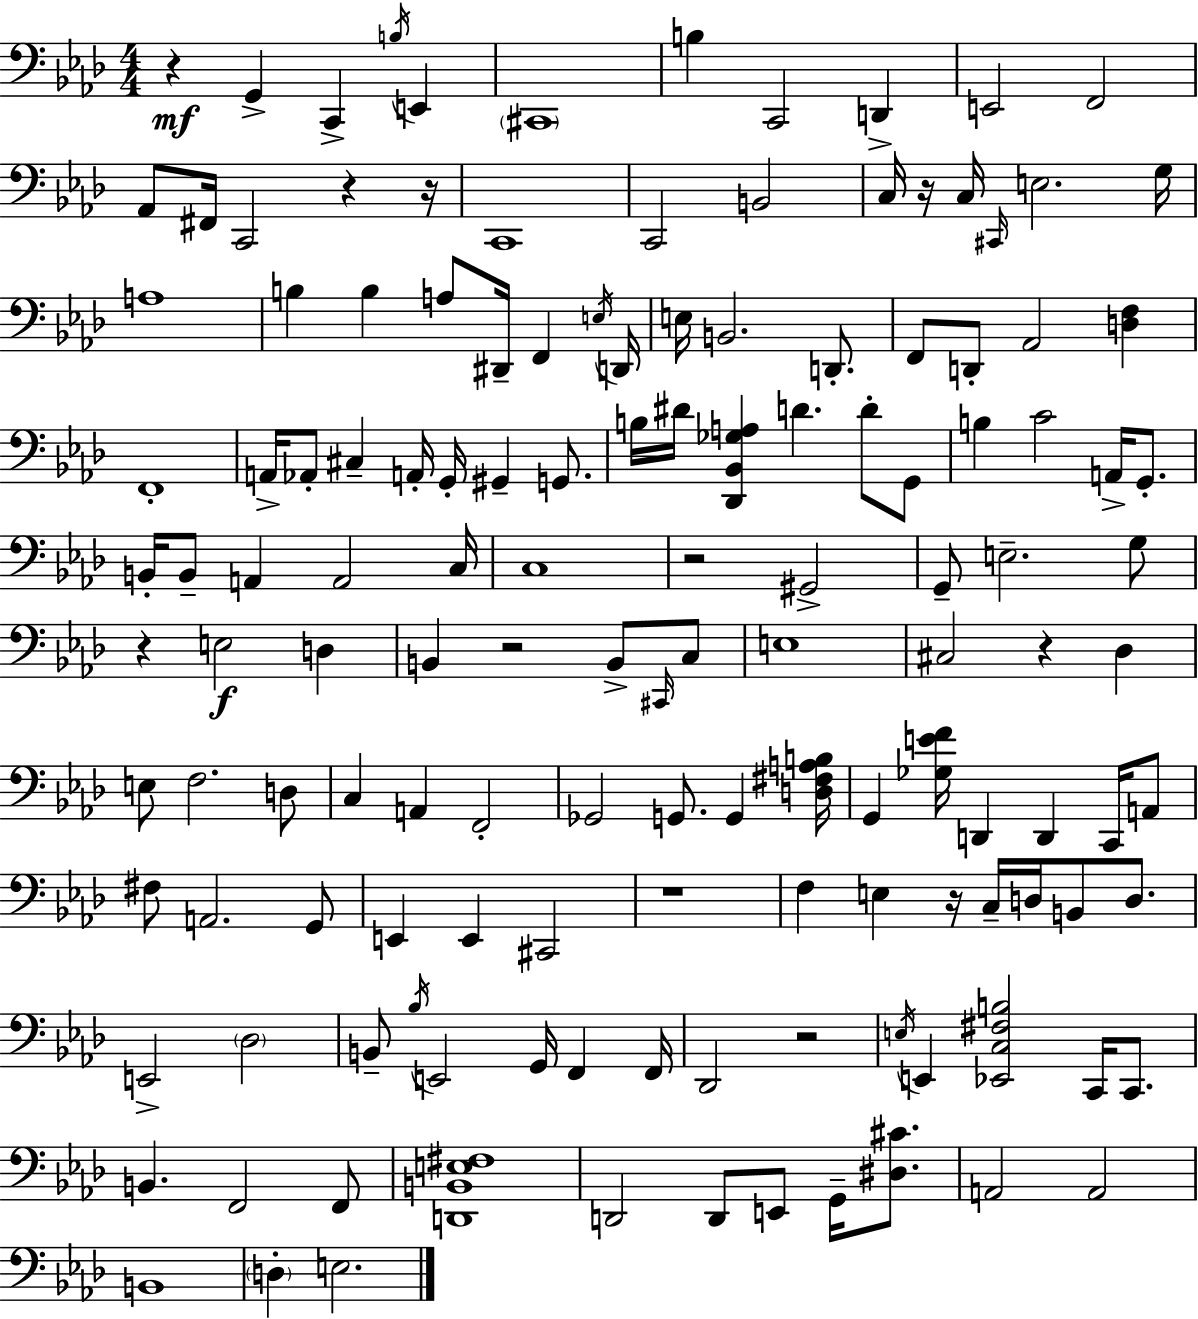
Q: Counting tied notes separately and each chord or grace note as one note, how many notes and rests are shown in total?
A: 140